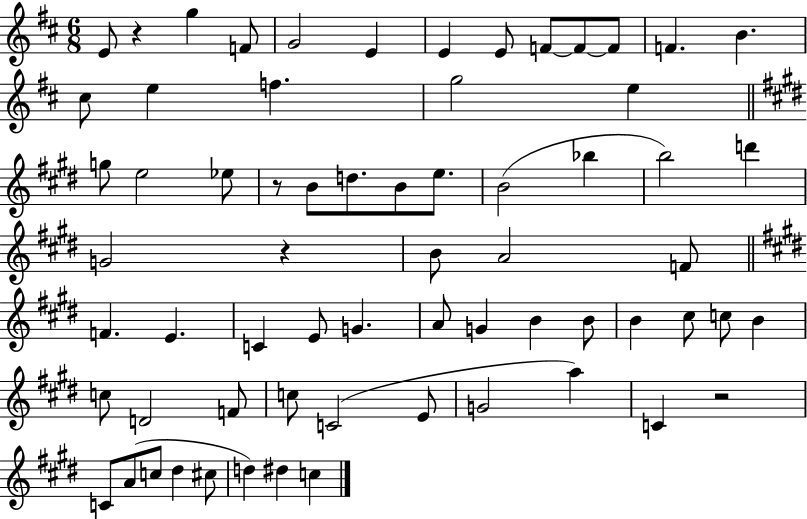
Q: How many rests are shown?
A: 4